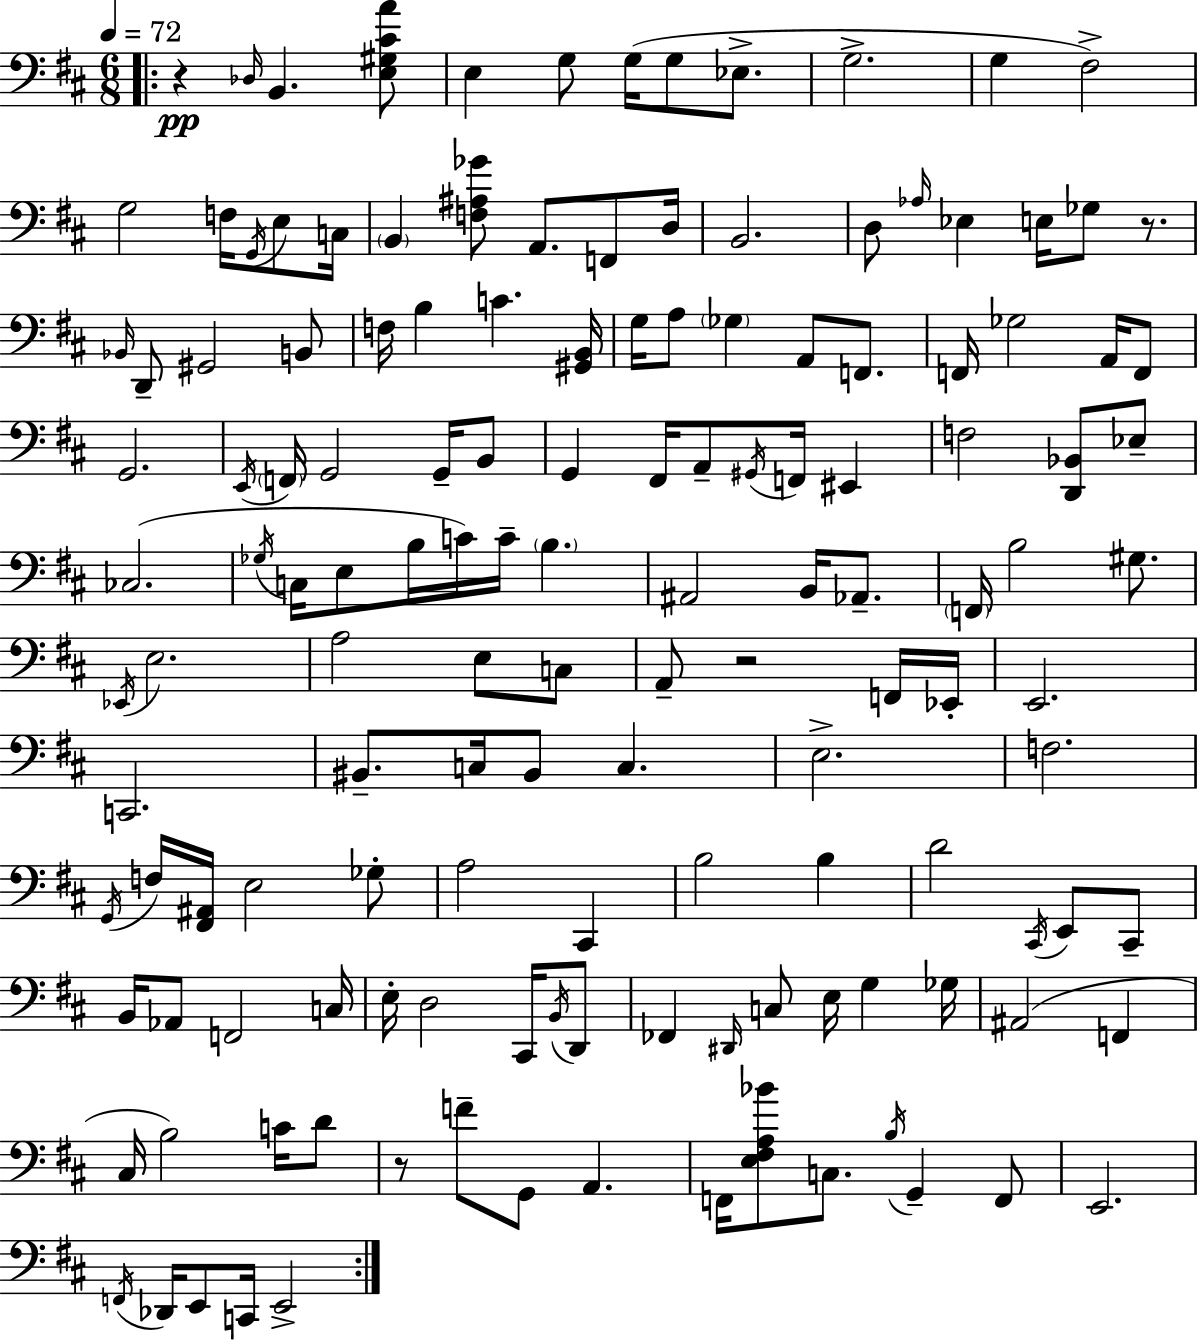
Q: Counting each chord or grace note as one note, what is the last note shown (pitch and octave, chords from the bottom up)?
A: E2